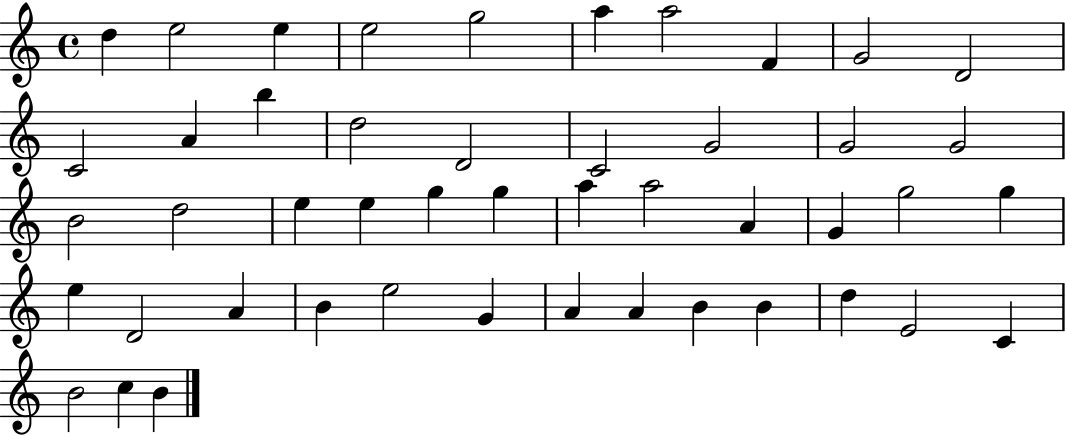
{
  \clef treble
  \time 4/4
  \defaultTimeSignature
  \key c \major
  d''4 e''2 e''4 | e''2 g''2 | a''4 a''2 f'4 | g'2 d'2 | \break c'2 a'4 b''4 | d''2 d'2 | c'2 g'2 | g'2 g'2 | \break b'2 d''2 | e''4 e''4 g''4 g''4 | a''4 a''2 a'4 | g'4 g''2 g''4 | \break e''4 d'2 a'4 | b'4 e''2 g'4 | a'4 a'4 b'4 b'4 | d''4 e'2 c'4 | \break b'2 c''4 b'4 | \bar "|."
}